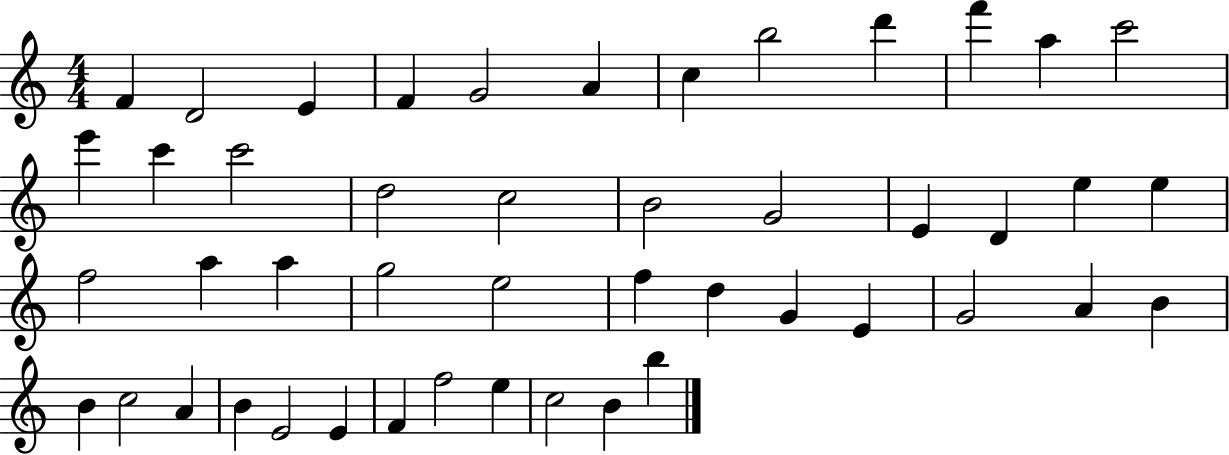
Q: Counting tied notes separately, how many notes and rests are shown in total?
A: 47